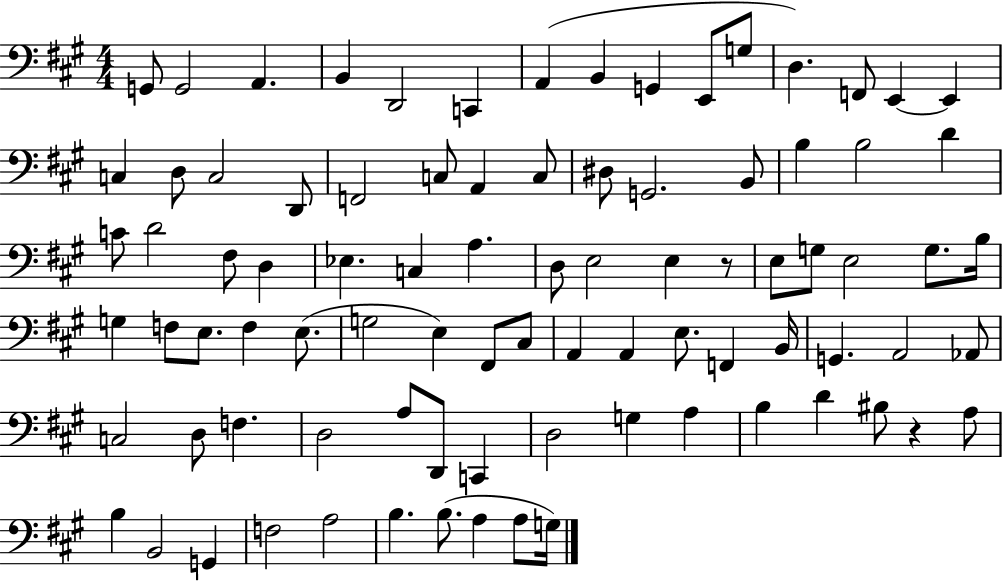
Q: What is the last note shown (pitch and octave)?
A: G3